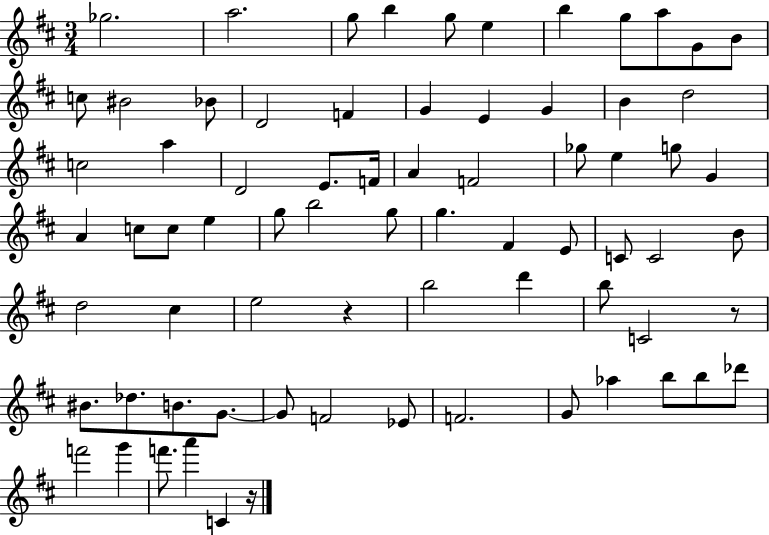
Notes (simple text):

Gb5/h. A5/h. G5/e B5/q G5/e E5/q B5/q G5/e A5/e G4/e B4/e C5/e B#4/h Bb4/e D4/h F4/q G4/q E4/q G4/q B4/q D5/h C5/h A5/q D4/h E4/e. F4/s A4/q F4/h Gb5/e E5/q G5/e G4/q A4/q C5/e C5/e E5/q G5/e B5/h G5/e G5/q. F#4/q E4/e C4/e C4/h B4/e D5/h C#5/q E5/h R/q B5/h D6/q B5/e C4/h R/e B#4/e. Db5/e. B4/e. G4/e. G4/e F4/h Eb4/e F4/h. G4/e Ab5/q B5/e B5/e Db6/e F6/h G6/q F6/e. A6/q C4/q R/s